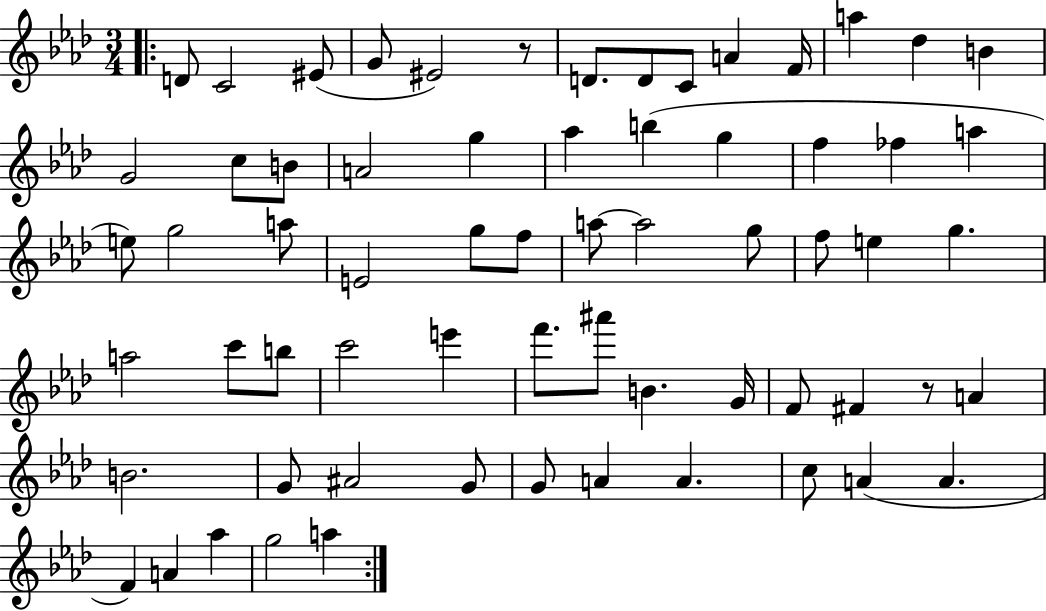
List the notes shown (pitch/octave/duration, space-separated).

D4/e C4/h E#4/e G4/e E#4/h R/e D4/e. D4/e C4/e A4/q F4/s A5/q Db5/q B4/q G4/h C5/e B4/e A4/h G5/q Ab5/q B5/q G5/q F5/q Fb5/q A5/q E5/e G5/h A5/e E4/h G5/e F5/e A5/e A5/h G5/e F5/e E5/q G5/q. A5/h C6/e B5/e C6/h E6/q F6/e. A#6/e B4/q. G4/s F4/e F#4/q R/e A4/q B4/h. G4/e A#4/h G4/e G4/e A4/q A4/q. C5/e A4/q A4/q. F4/q A4/q Ab5/q G5/h A5/q